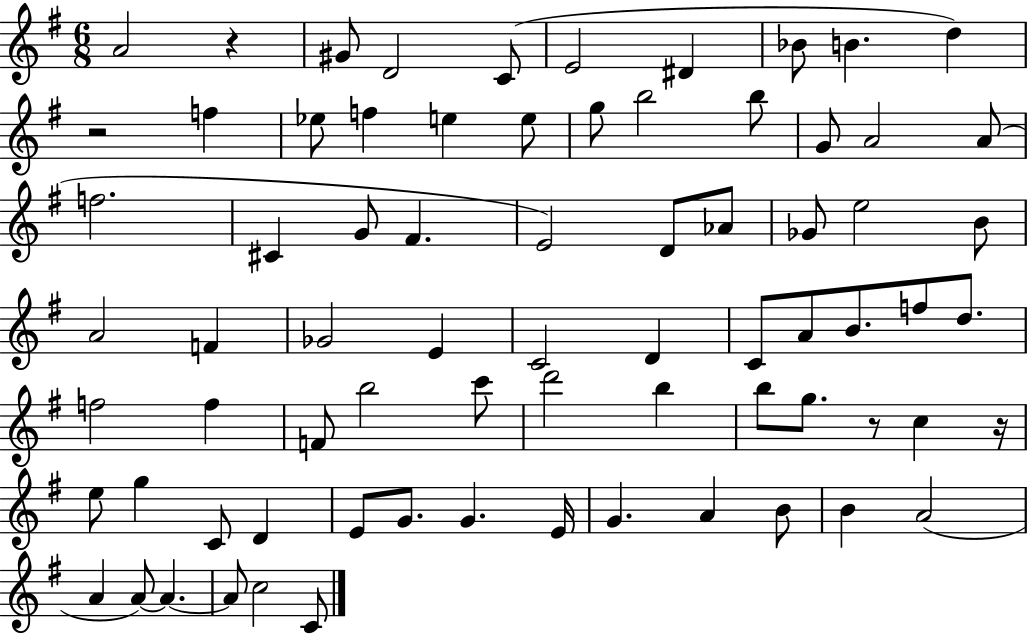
{
  \clef treble
  \numericTimeSignature
  \time 6/8
  \key g \major
  a'2 r4 | gis'8 d'2 c'8( | e'2 dis'4 | bes'8 b'4. d''4) | \break r2 f''4 | ees''8 f''4 e''4 e''8 | g''8 b''2 b''8 | g'8 a'2 a'8( | \break f''2. | cis'4 g'8 fis'4. | e'2) d'8 aes'8 | ges'8 e''2 b'8 | \break a'2 f'4 | ges'2 e'4 | c'2 d'4 | c'8 a'8 b'8. f''8 d''8. | \break f''2 f''4 | f'8 b''2 c'''8 | d'''2 b''4 | b''8 g''8. r8 c''4 r16 | \break e''8 g''4 c'8 d'4 | e'8 g'8. g'4. e'16 | g'4. a'4 b'8 | b'4 a'2( | \break a'4 a'8~) a'4.~ | a'8 c''2 c'8 | \bar "|."
}